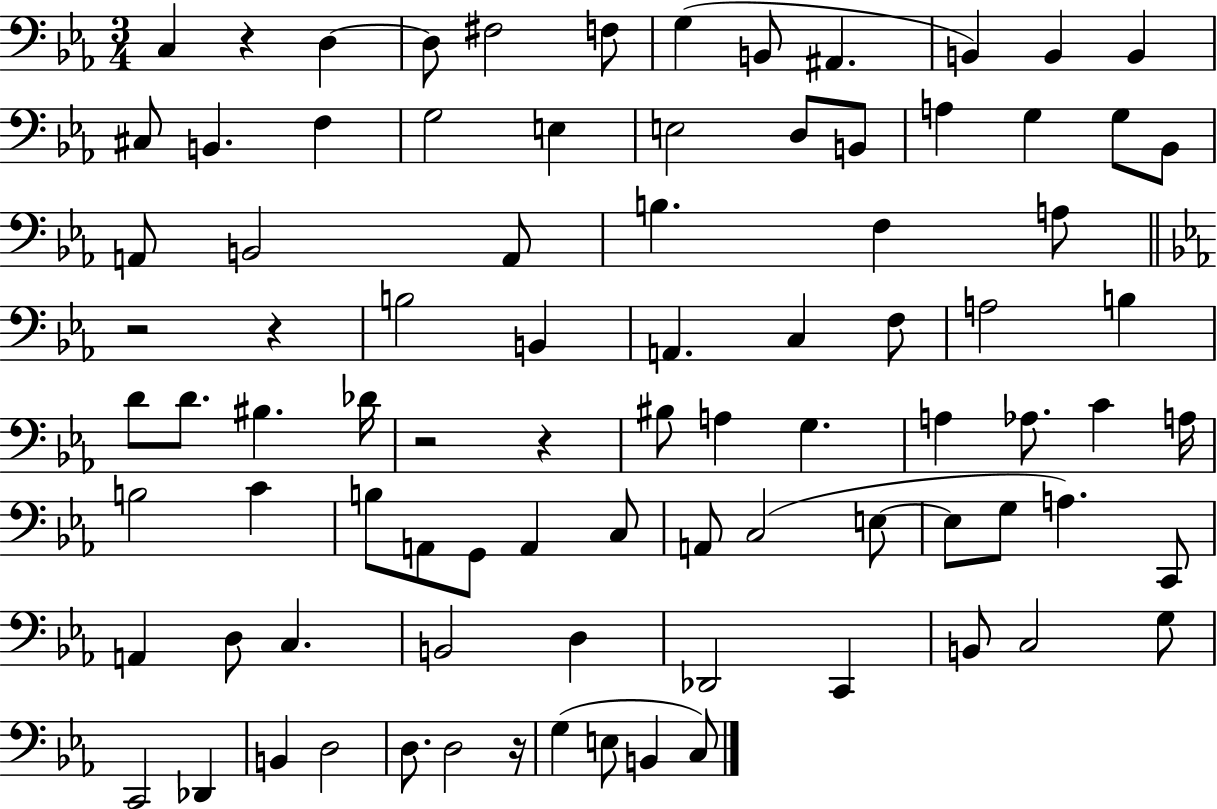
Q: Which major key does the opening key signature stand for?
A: Eb major